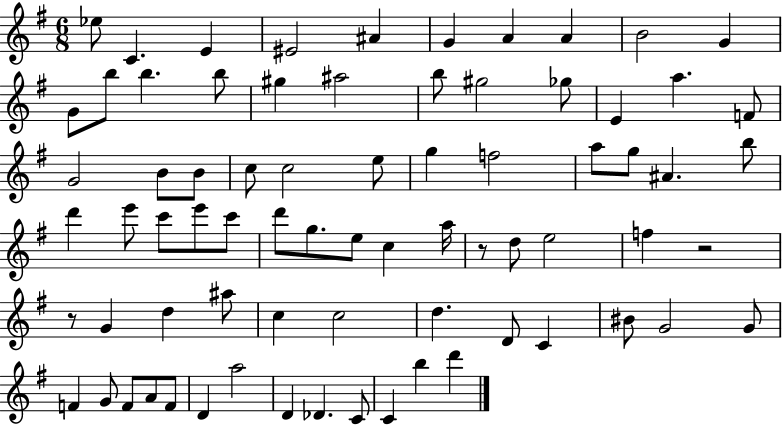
{
  \clef treble
  \numericTimeSignature
  \time 6/8
  \key g \major
  ees''8 c'4. e'4 | eis'2 ais'4 | g'4 a'4 a'4 | b'2 g'4 | \break g'8 b''8 b''4. b''8 | gis''4 ais''2 | b''8 gis''2 ges''8 | e'4 a''4. f'8 | \break g'2 b'8 b'8 | c''8 c''2 e''8 | g''4 f''2 | a''8 g''8 ais'4. b''8 | \break d'''4 e'''8 c'''8 e'''8 c'''8 | d'''8 g''8. e''8 c''4 a''16 | r8 d''8 e''2 | f''4 r2 | \break r8 g'4 d''4 ais''8 | c''4 c''2 | d''4. d'8 c'4 | bis'8 g'2 g'8 | \break f'4 g'8 f'8 a'8 f'8 | d'4 a''2 | d'4 des'4. c'8 | c'4 b''4 d'''4 | \break \bar "|."
}